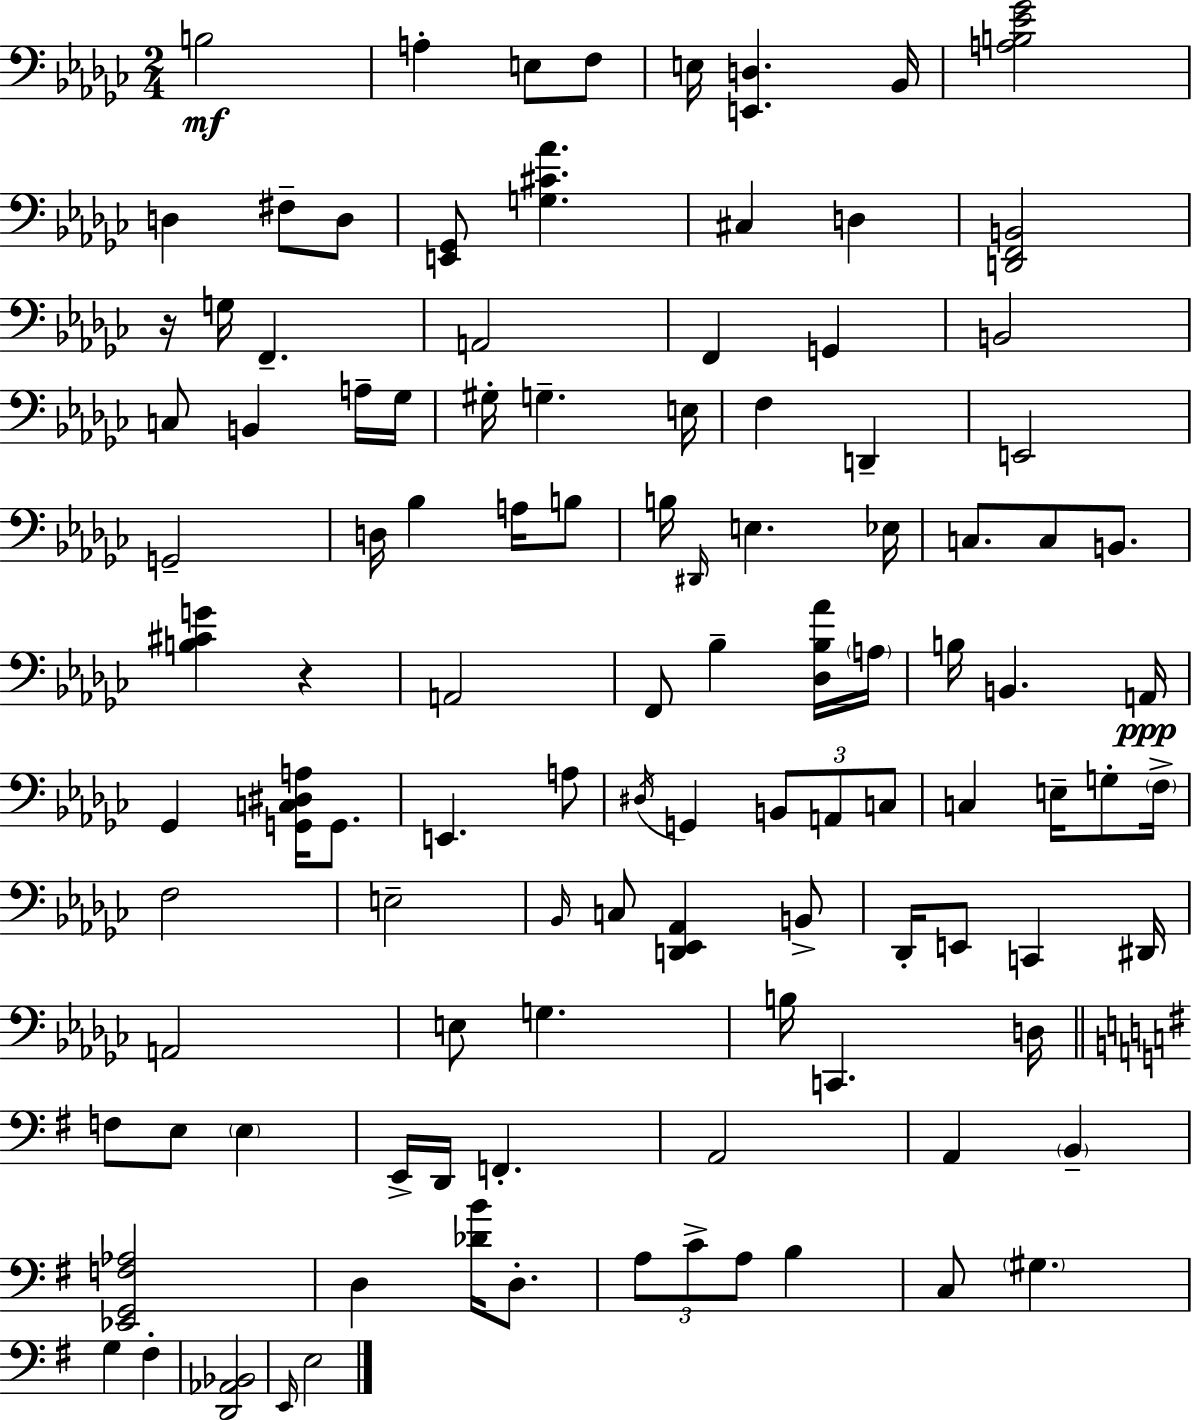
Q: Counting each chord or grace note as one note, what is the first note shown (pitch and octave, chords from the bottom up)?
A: B3